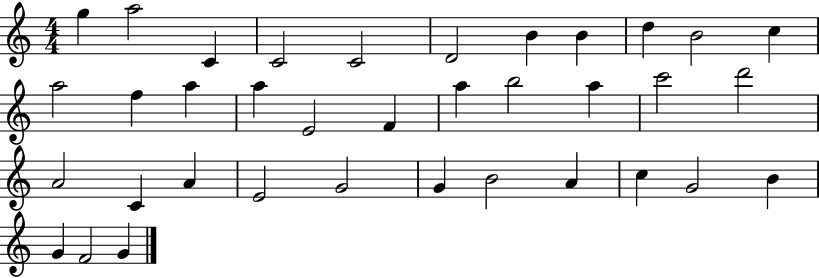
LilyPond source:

{
  \clef treble
  \numericTimeSignature
  \time 4/4
  \key c \major
  g''4 a''2 c'4 | c'2 c'2 | d'2 b'4 b'4 | d''4 b'2 c''4 | \break a''2 f''4 a''4 | a''4 e'2 f'4 | a''4 b''2 a''4 | c'''2 d'''2 | \break a'2 c'4 a'4 | e'2 g'2 | g'4 b'2 a'4 | c''4 g'2 b'4 | \break g'4 f'2 g'4 | \bar "|."
}